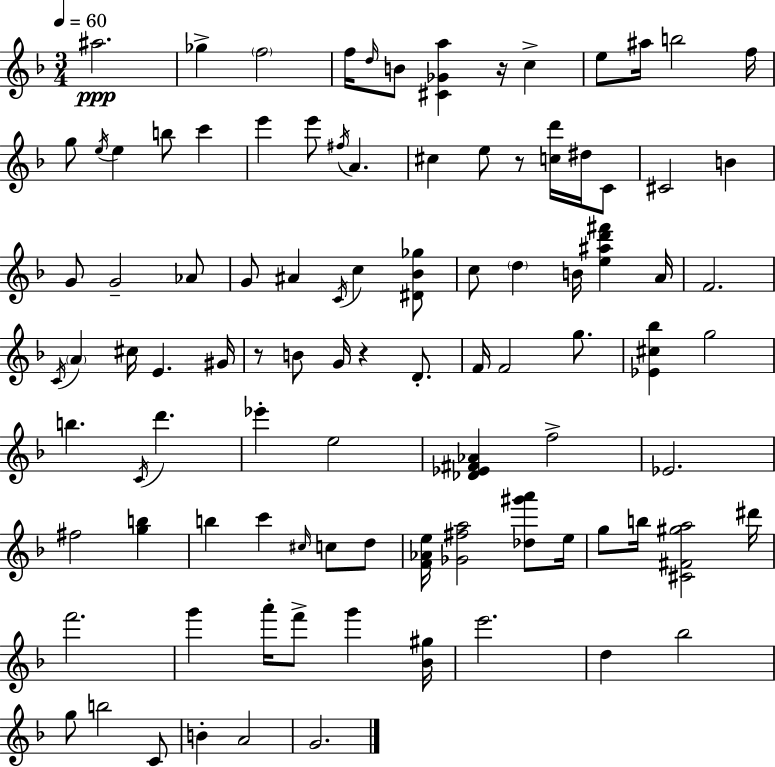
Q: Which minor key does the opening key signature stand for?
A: D minor